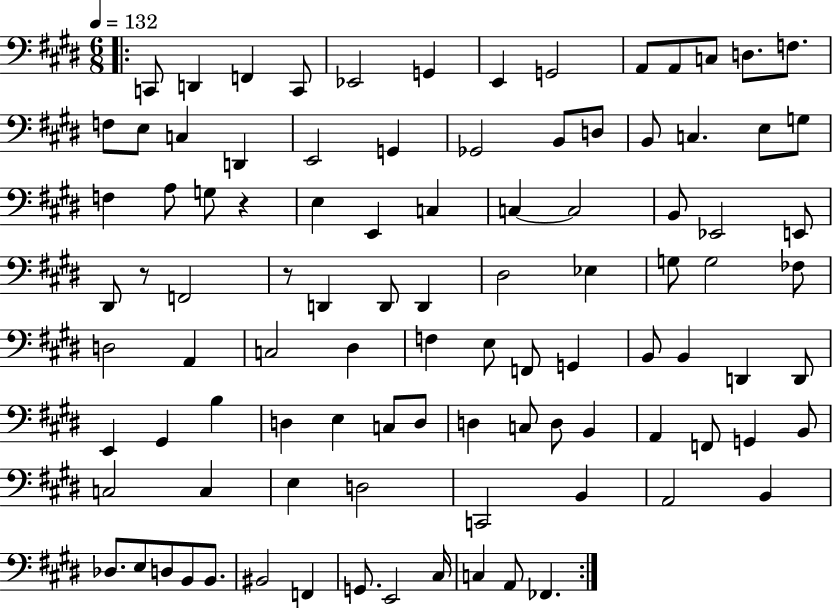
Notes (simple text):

C2/e D2/q F2/q C2/e Eb2/h G2/q E2/q G2/h A2/e A2/e C3/e D3/e. F3/e. F3/e E3/e C3/q D2/q E2/h G2/q Gb2/h B2/e D3/e B2/e C3/q. E3/e G3/e F3/q A3/e G3/e R/q E3/q E2/q C3/q C3/q C3/h B2/e Eb2/h E2/e D#2/e R/e F2/h R/e D2/q D2/e D2/q D#3/h Eb3/q G3/e G3/h Fb3/e D3/h A2/q C3/h D#3/q F3/q E3/e F2/e G2/q B2/e B2/q D2/q D2/e E2/q G#2/q B3/q D3/q E3/q C3/e D3/e D3/q C3/e D3/e B2/q A2/q F2/e G2/q B2/e C3/h C3/q E3/q D3/h C2/h B2/q A2/h B2/q Db3/e. E3/e D3/e B2/e B2/e. B#2/h F2/q G2/e. E2/h C#3/s C3/q A2/e Fb2/q.